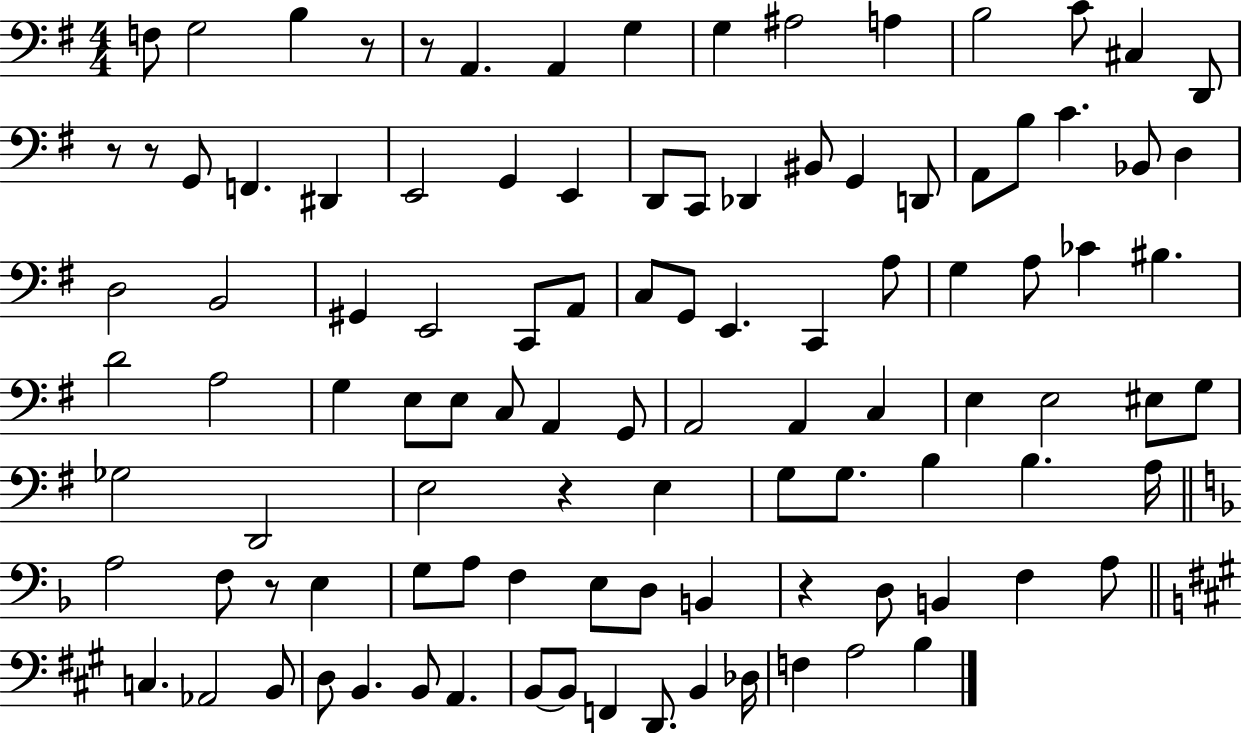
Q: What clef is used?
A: bass